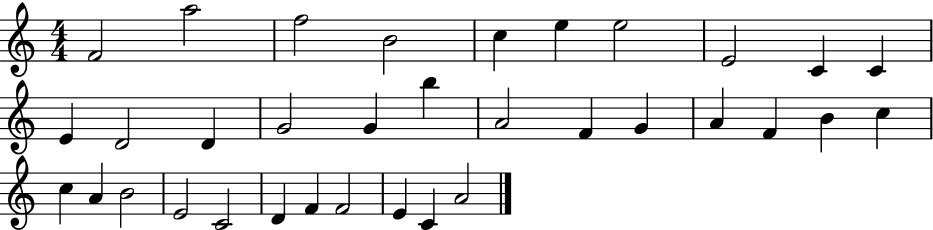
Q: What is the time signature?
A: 4/4